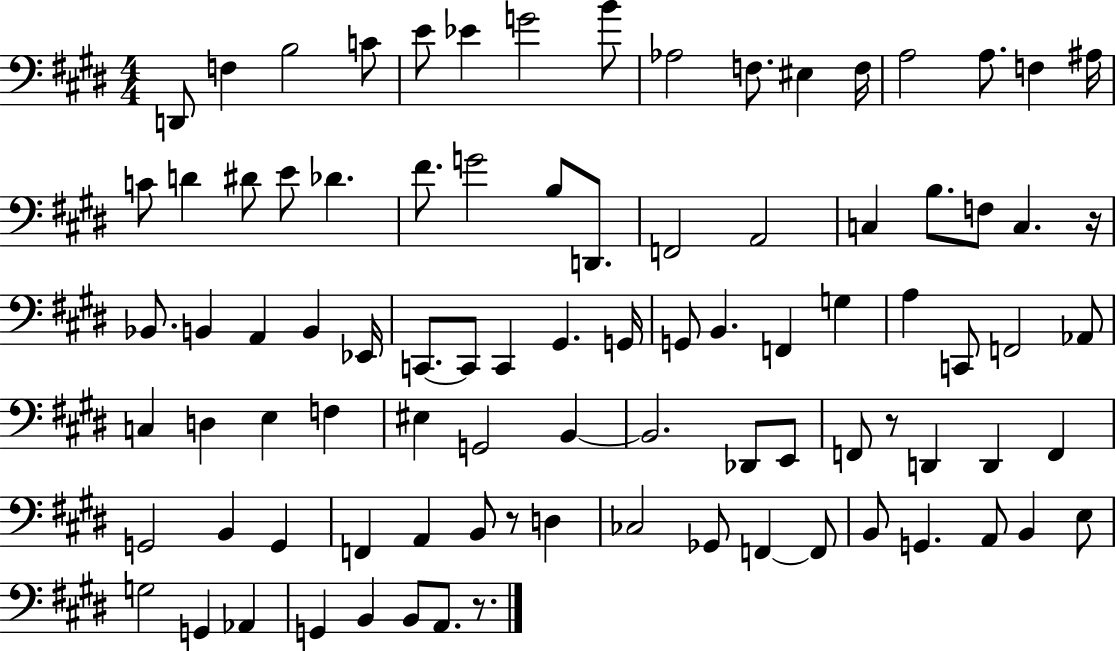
D2/e F3/q B3/h C4/e E4/e Eb4/q G4/h B4/e Ab3/h F3/e. E#3/q F3/s A3/h A3/e. F3/q A#3/s C4/e D4/q D#4/e E4/e Db4/q. F#4/e. G4/h B3/e D2/e. F2/h A2/h C3/q B3/e. F3/e C3/q. R/s Bb2/e. B2/q A2/q B2/q Eb2/s C2/e. C2/e C2/q G#2/q. G2/s G2/e B2/q. F2/q G3/q A3/q C2/e F2/h Ab2/e C3/q D3/q E3/q F3/q E#3/q G2/h B2/q B2/h. Db2/e E2/e F2/e R/e D2/q D2/q F2/q G2/h B2/q G2/q F2/q A2/q B2/e R/e D3/q Cb3/h Gb2/e F2/q F2/e B2/e G2/q. A2/e B2/q E3/e G3/h G2/q Ab2/q G2/q B2/q B2/e A2/e. R/e.